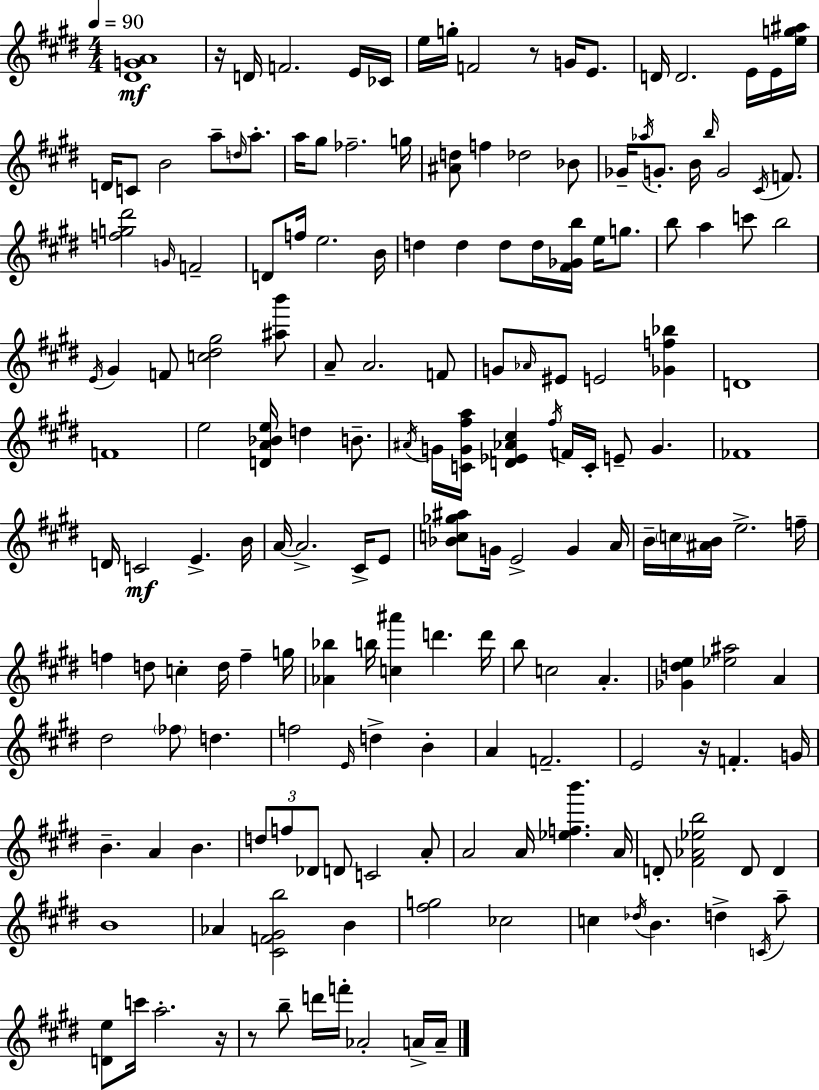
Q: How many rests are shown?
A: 5